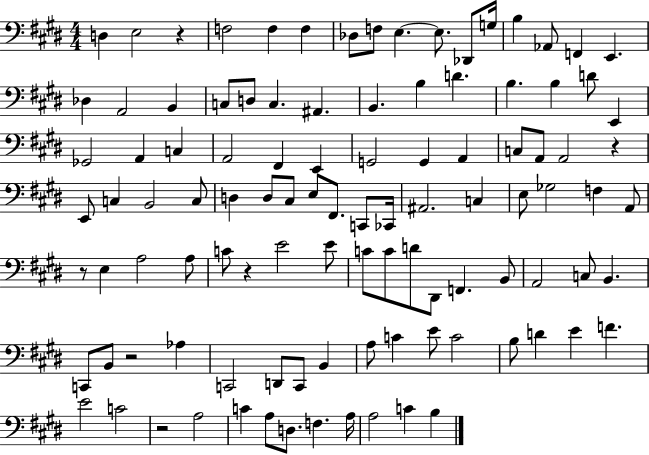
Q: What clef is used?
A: bass